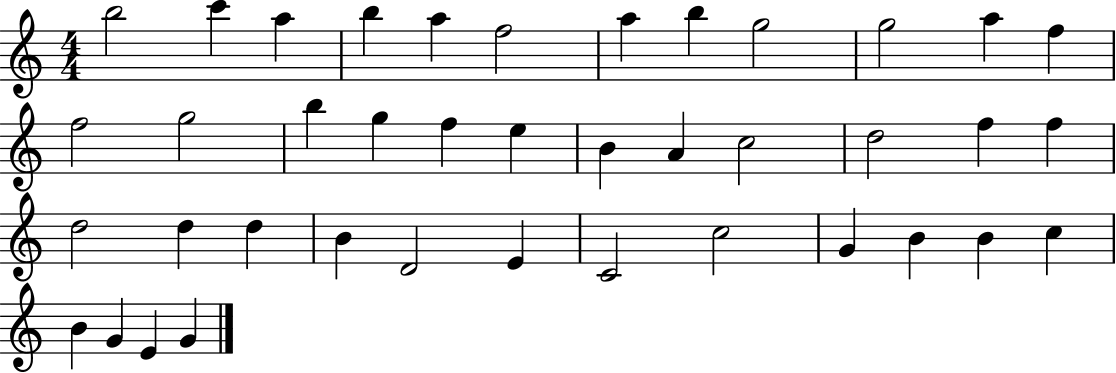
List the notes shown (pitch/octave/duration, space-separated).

B5/h C6/q A5/q B5/q A5/q F5/h A5/q B5/q G5/h G5/h A5/q F5/q F5/h G5/h B5/q G5/q F5/q E5/q B4/q A4/q C5/h D5/h F5/q F5/q D5/h D5/q D5/q B4/q D4/h E4/q C4/h C5/h G4/q B4/q B4/q C5/q B4/q G4/q E4/q G4/q